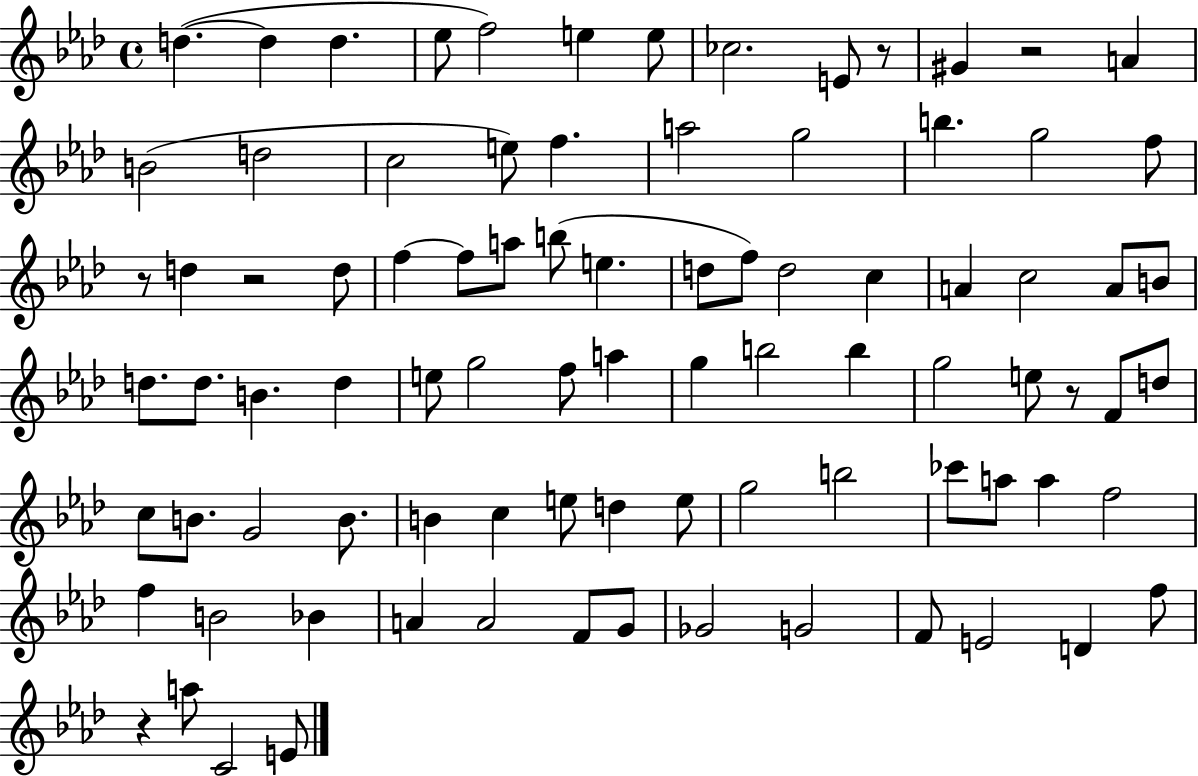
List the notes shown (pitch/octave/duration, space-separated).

D5/q. D5/q D5/q. Eb5/e F5/h E5/q E5/e Cb5/h. E4/e R/e G#4/q R/h A4/q B4/h D5/h C5/h E5/e F5/q. A5/h G5/h B5/q. G5/h F5/e R/e D5/q R/h D5/e F5/q F5/e A5/e B5/e E5/q. D5/e F5/e D5/h C5/q A4/q C5/h A4/e B4/e D5/e. D5/e. B4/q. D5/q E5/e G5/h F5/e A5/q G5/q B5/h B5/q G5/h E5/e R/e F4/e D5/e C5/e B4/e. G4/h B4/e. B4/q C5/q E5/e D5/q E5/e G5/h B5/h Cb6/e A5/e A5/q F5/h F5/q B4/h Bb4/q A4/q A4/h F4/e G4/e Gb4/h G4/h F4/e E4/h D4/q F5/e R/q A5/e C4/h E4/e